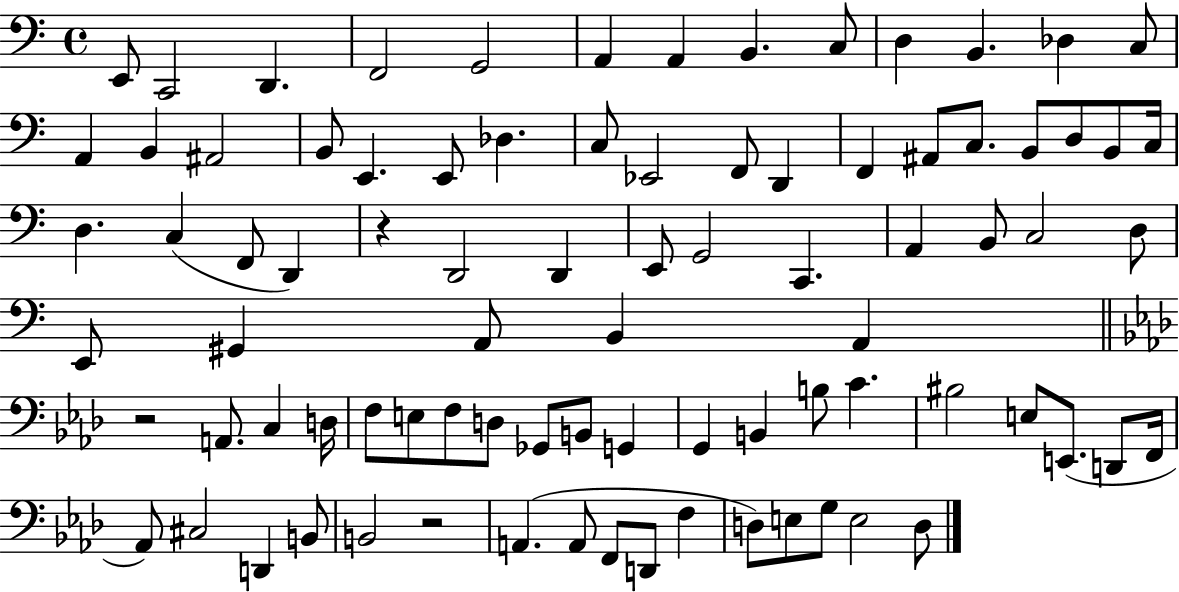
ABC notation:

X:1
T:
M:C
L:1/8
K:C clef=bass
E,, C,,4 D,,3 | F,,4 G,,4 | A,,2 A,,2 B,,3 C, | D,2 B,,3 _D,2 C, |
A,,2 B,,2 ^A,,4 | B,, E,,3 E,, _D,3 | C, _E,,4 F,, D,,2 | F,,2 ^A,, C,3/2 B,, D, B,, C,/2 |
D,3 (C,2 F,, D,,2) | z2 D,,4 D,,2 | E,, G,,4 C,,3 | A,,2 B,, C,4 D, |
E,, ^G,,2 A,, B,,2 A,,2 ||
K:Ab clef=bass
z4 =A,,3/2 C,2 =D,/2 | F, =E, F, =D, _G,, =B,, =G,,2 | G,,2 =B,,2 =B, C3 | ^B,4 =E, (=E,,3/2 =D,, F,,/2 |
A,,) ^C,4 =D,,2 =B,, | =B,,4 z4 | (=A,,3 =A,, F,, =D,, F,2 | =D,) =E, G, =E,4 =D, |]